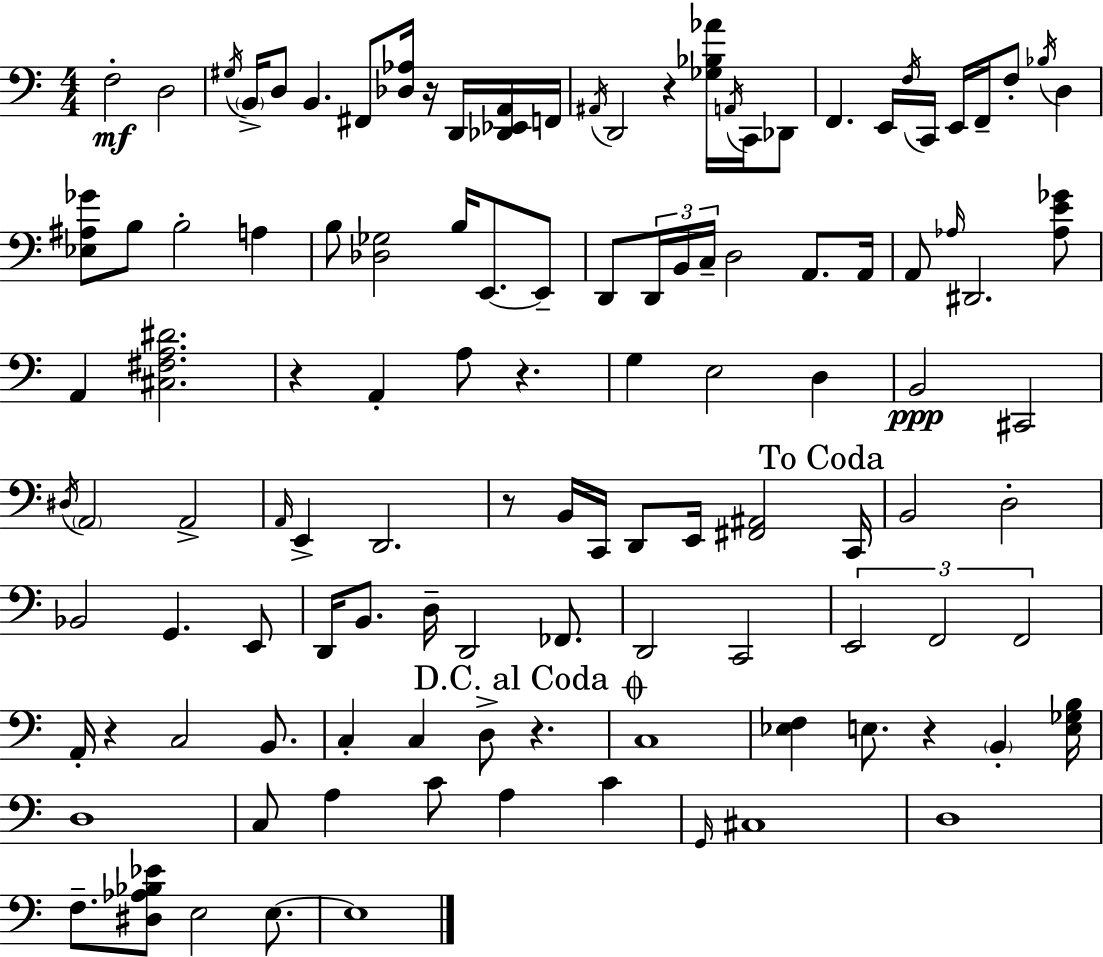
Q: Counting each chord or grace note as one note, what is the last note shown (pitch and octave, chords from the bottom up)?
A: E3